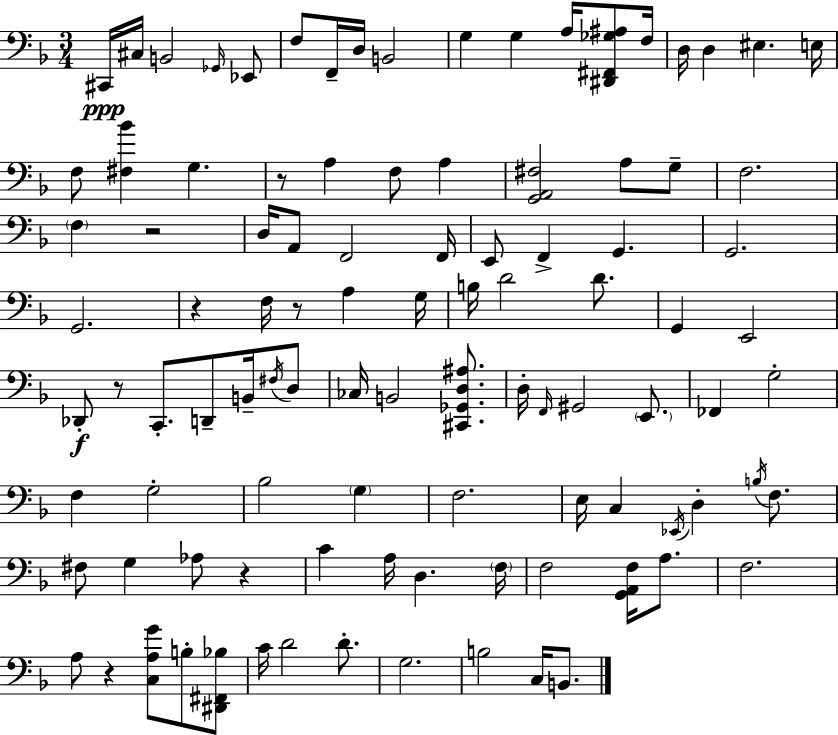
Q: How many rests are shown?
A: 7